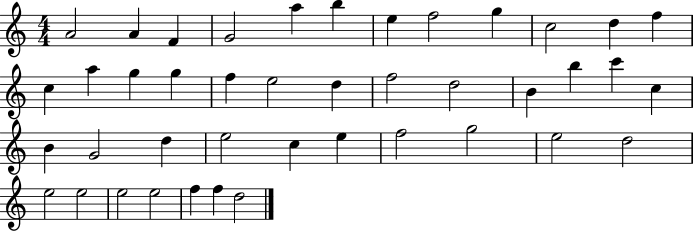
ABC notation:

X:1
T:
M:4/4
L:1/8
K:C
A4 A2 F2 | G4 a2 b2 | e2 f4 g2 | c4 d2 f2 |
c2 a2 g2 g2 | f2 e4 d2 | f4 d4 | B2 b2 c'2 c2 |
B2 G4 d2 | e4 c2 e2 | f4 g4 | e4 d4 |
e4 e4 | e4 e4 | f2 f2 d4 |]